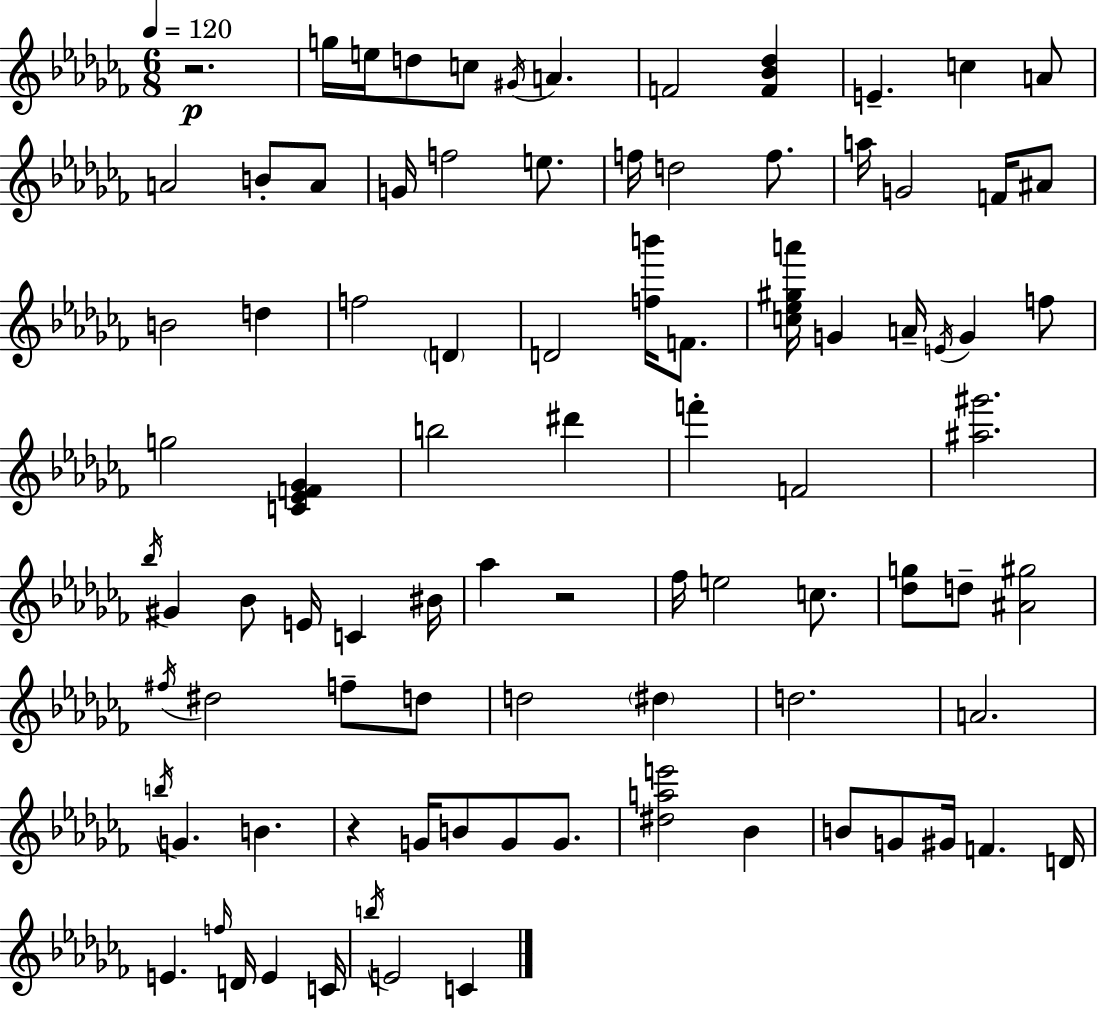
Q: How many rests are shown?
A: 3